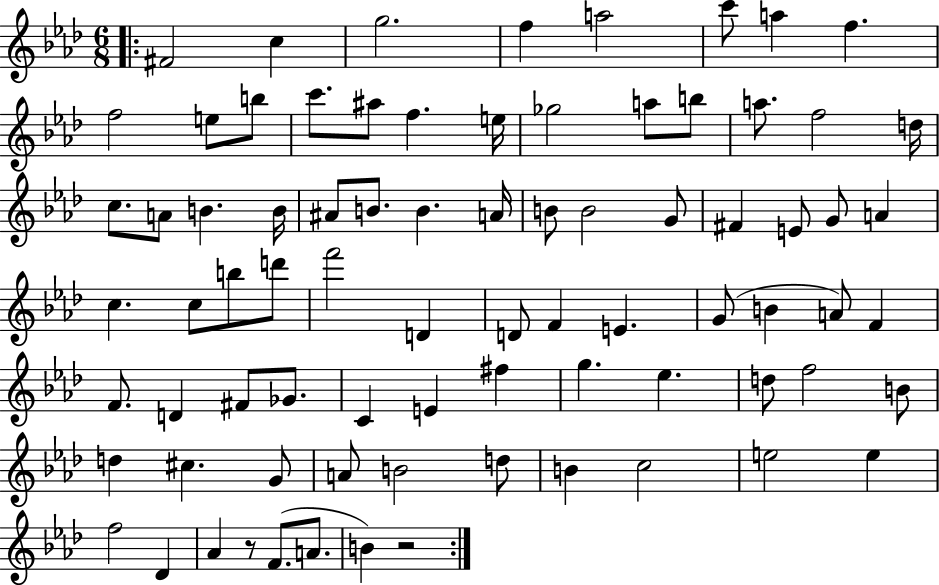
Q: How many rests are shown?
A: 2